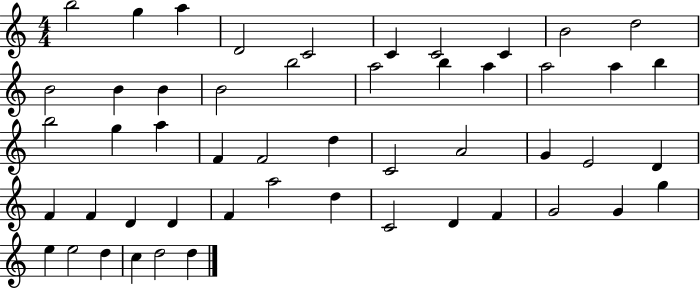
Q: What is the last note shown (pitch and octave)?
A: D5